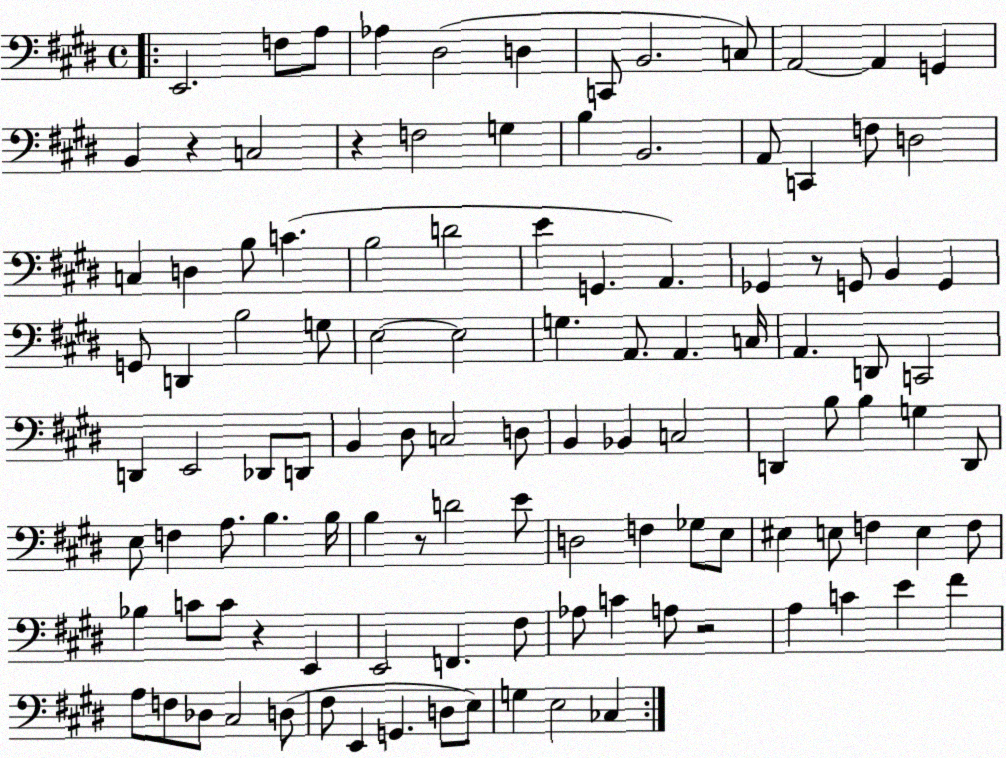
X:1
T:
M:C
L:1/8
K:E clef=bass
|: E,,6 =F, A, | _A,2 (D,4 =D,2 | =C,, B,,6 =C,) | A,,4- A,,2 =G,,2 |
B,,2 z2 =C,4 | z2 =F,4 =G,2 | B,2 B,,6 | A,, =C,,2 =F, =D,4 |
=C,2 =D,2 B, (=C3 | B,4 =D4 | E2 =G,,3 A,,3) | _G,,2 z =G,, B,,2 =G,,2 |
=G,, =D,,2 B,4 =G, | E,4- E,4 | =G,3 A,,3/2 A,,3 =C,/2 | A,,3 =D,, =C,,4 |
=D,,2 E,,4 _D,, =D,, | B,,2 D, =C,4 =D, | B,,2 _B,,2 =C,4 | =D,,2 B, B,2 =G,2 =D,, |
E, =F,2 A,3/2 B,3 B,/2 | B,2 z =D4 E | =D,4 =F,2 _G, E, | ^E,2 =E, =F,2 =E,2 =F, |
_B,2 =C =C z2 E,,2 | E,,4 =F,,3 ^F, | _A, =C2 =A, z4 | A,2 =C2 E2 F2 |
A, =F, _D, C,4 (=D, | F, E,,2 =G,,3 =D, E,) | =G,2 E,4 _C,2 :|